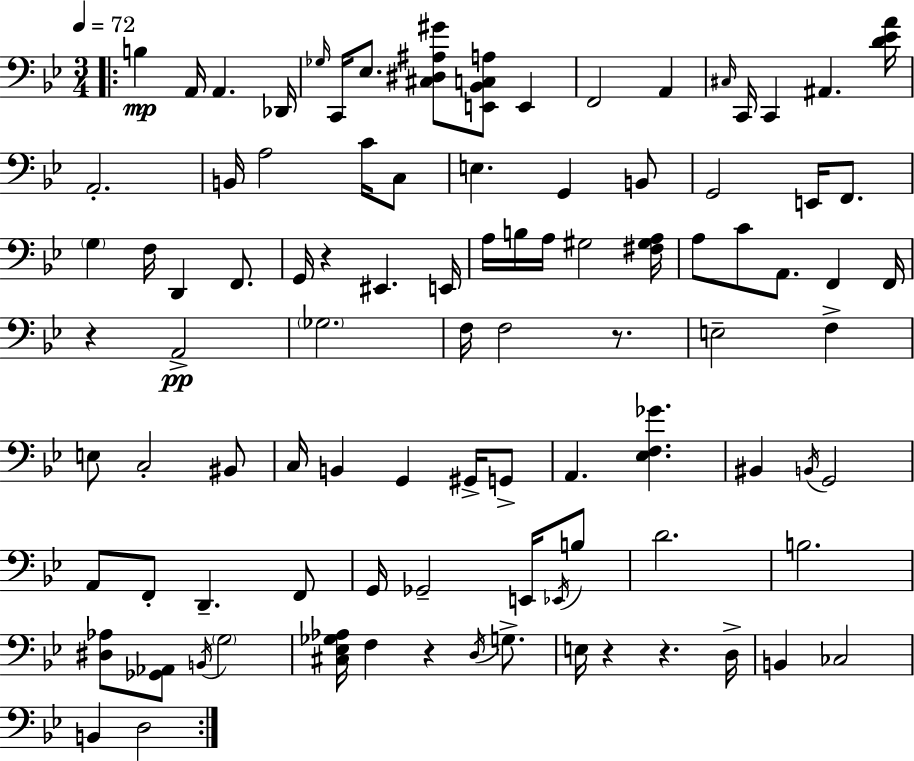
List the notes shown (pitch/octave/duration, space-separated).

B3/q A2/s A2/q. Db2/s {Gb3/s} C2/s Eb3/e. [C#3,D#3,A#3,G#4]/e [E2,Bb2,C3,A3]/e E2/q F2/h A2/q {C#3/s} C2/s C2/q A#2/q. [D4,Eb4,A4]/s A2/h. B2/s A3/h C4/s C3/e E3/q. G2/q B2/e G2/h E2/s F2/e. G3/q F3/s D2/q F2/e. G2/s R/q E#2/q. E2/s A3/s B3/s A3/s G#3/h [F#3,G#3,A3]/s A3/e C4/e A2/e. F2/q F2/s R/q A2/h Gb3/h. F3/s F3/h R/e. E3/h F3/q E3/e C3/h B#2/e C3/s B2/q G2/q G#2/s G2/e A2/q. [Eb3,F3,Gb4]/q. B#2/q {B2/s} G2/h A2/e F2/e D2/q. F2/e G2/s Gb2/h E2/s {Eb2/s} B3/e D4/h. B3/h. [D#3,Ab3]/e [Gb2,Ab2]/e {B2/s} G3/h [C#3,Eb3,Gb3,Ab3]/s F3/q R/q {D3/s} G3/e. E3/s R/q R/q. D3/s B2/q Cb3/h B2/q D3/h